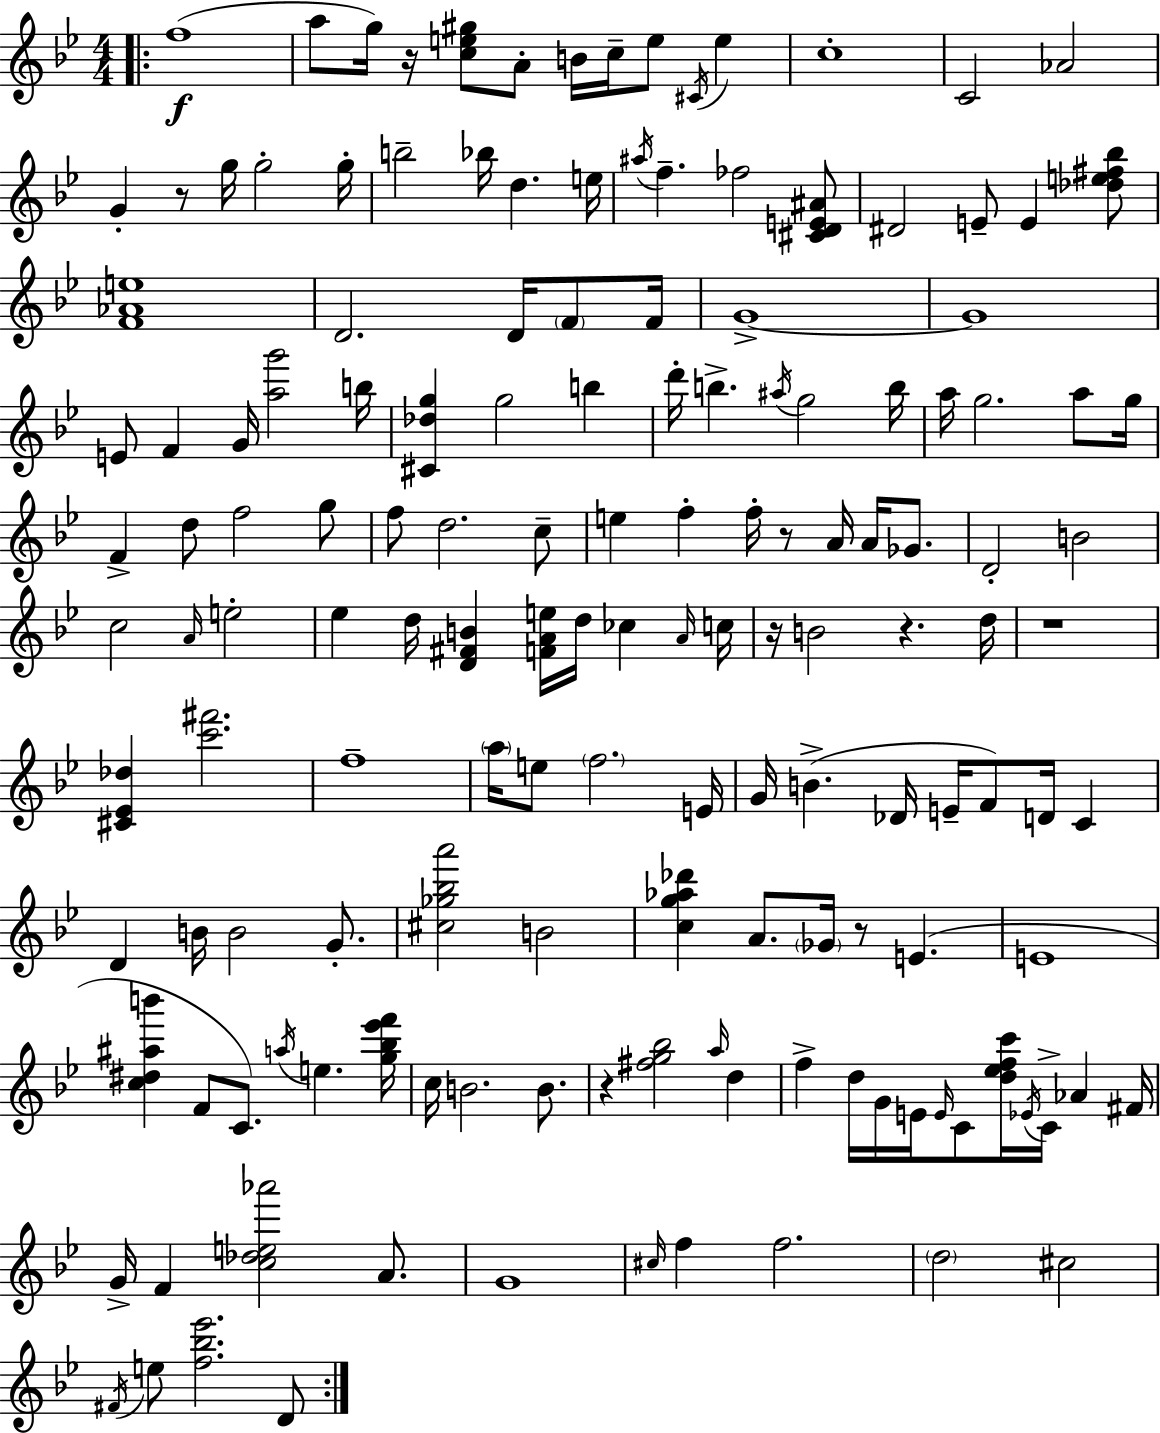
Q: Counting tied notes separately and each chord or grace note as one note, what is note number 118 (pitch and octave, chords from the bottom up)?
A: D5